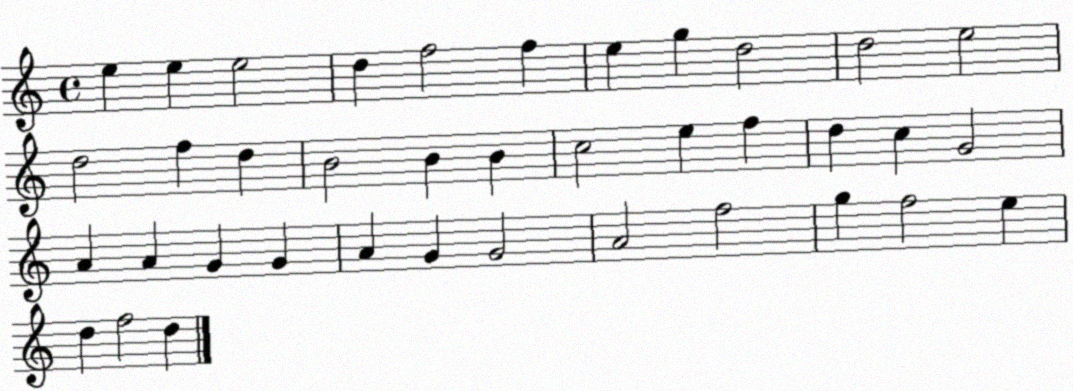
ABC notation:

X:1
T:
M:C
L:1/8
K:C
e2 e2 e4 | d2 f4 f2 | e2 g2 d4 | d4 e4 |
d4 f2 d2 | B4 B2 B2 | c4 e2 f2 | d2 c2 G4 |
A2 A2 G2 G2 | A2 G2 G4 | A4 f4 | g2 f4 e2 |
d2 f4 d2 |]